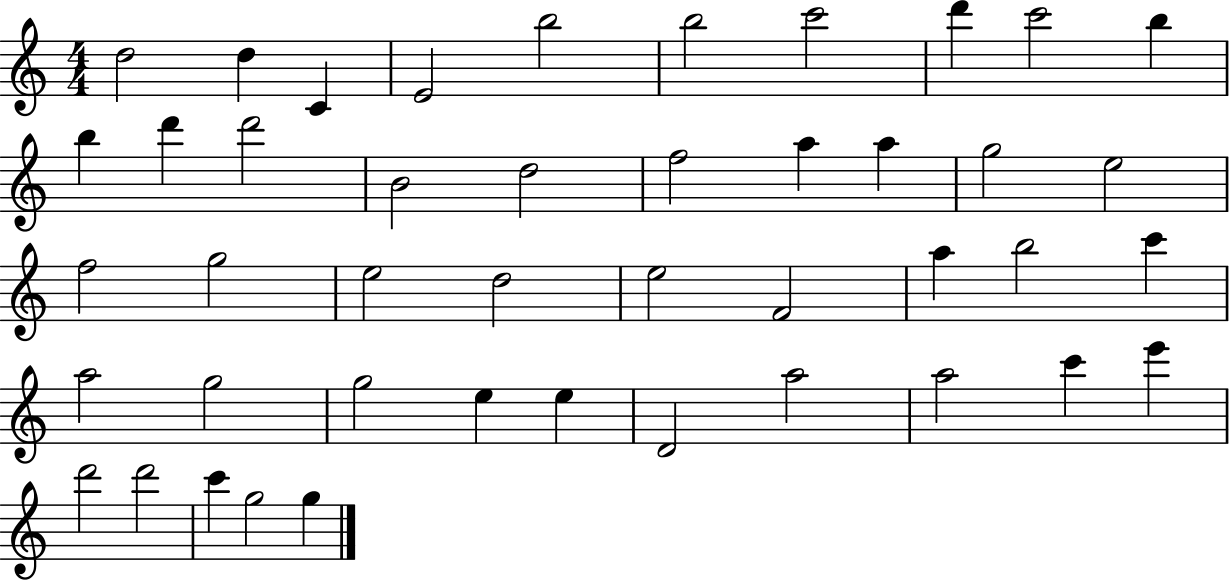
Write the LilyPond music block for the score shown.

{
  \clef treble
  \numericTimeSignature
  \time 4/4
  \key c \major
  d''2 d''4 c'4 | e'2 b''2 | b''2 c'''2 | d'''4 c'''2 b''4 | \break b''4 d'''4 d'''2 | b'2 d''2 | f''2 a''4 a''4 | g''2 e''2 | \break f''2 g''2 | e''2 d''2 | e''2 f'2 | a''4 b''2 c'''4 | \break a''2 g''2 | g''2 e''4 e''4 | d'2 a''2 | a''2 c'''4 e'''4 | \break d'''2 d'''2 | c'''4 g''2 g''4 | \bar "|."
}